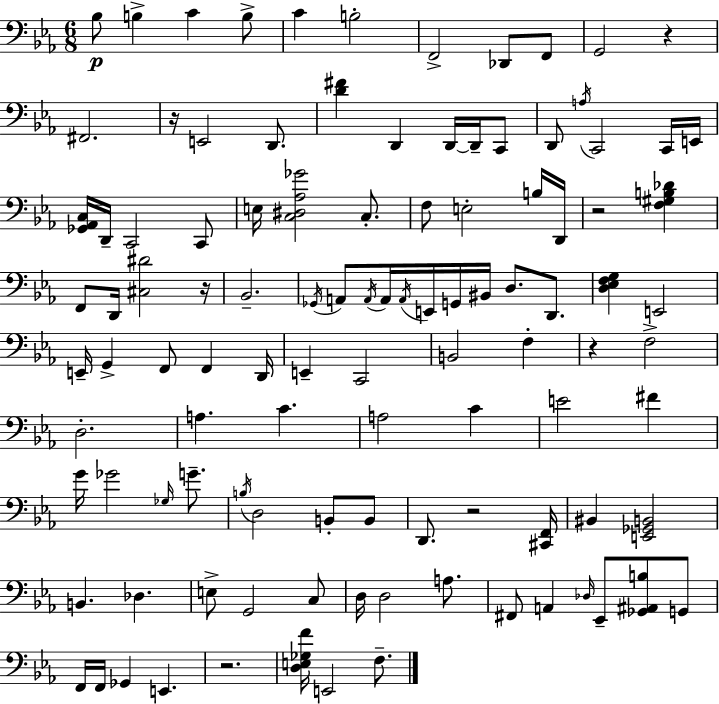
{
  \clef bass
  \numericTimeSignature
  \time 6/8
  \key c \minor
  bes8\p b4-> c'4 b8-> | c'4 b2-. | f,2-> des,8 f,8 | g,2 r4 | \break fis,2. | r16 e,2 d,8. | <d' fis'>4 d,4 d,16~ d,16-- c,8 | d,8 \acciaccatura { a16 } c,2 c,16 e,16 | \break <ges, aes, c>16 d,16-- c,2 c,8 | e16 <c dis aes ges'>2 c8.-. | f8 e2-. b16 d,16 | r2 <f gis b des'>4 | \break f,8 d,16 <cis dis'>2 r16 | bes,2.-- | \acciaccatura { ges,16 } a,8 \acciaccatura { a,16 } a,16 \acciaccatura { a,16 } e,16 g,16 bis,16 d8. d,8. | <d ees f g>4 e,2 | \break e,16-- g,4-> f,8 f,4 d,16 | e,4-- c,2 | b,2 f4-. | r4 f2-> | \break d2.-. | a4. c'4. | a2 c'4 | e'2 fis'4 | \break g'16 ges'2 \grace { ges16 } g'8.-- | \acciaccatura { b16 } d2 b,8-. b,8 | d,8. r2 <cis, f,>16 | bis,4 <e, ges, b,>2 | \break b,4. des4. | e8-> g,2 c8 | d16 d2 a8. | fis,8 a,4 \grace { des16 } ees,8-- <ges, ais, b>8 g,8 | \break f,16 f,16 ges,4 e,4. | r2. | <d e ges f'>16 e,2 f8.-- | \bar "|."
}